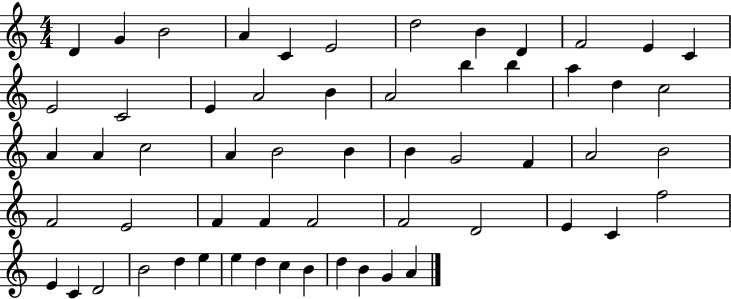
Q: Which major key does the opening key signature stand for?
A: C major